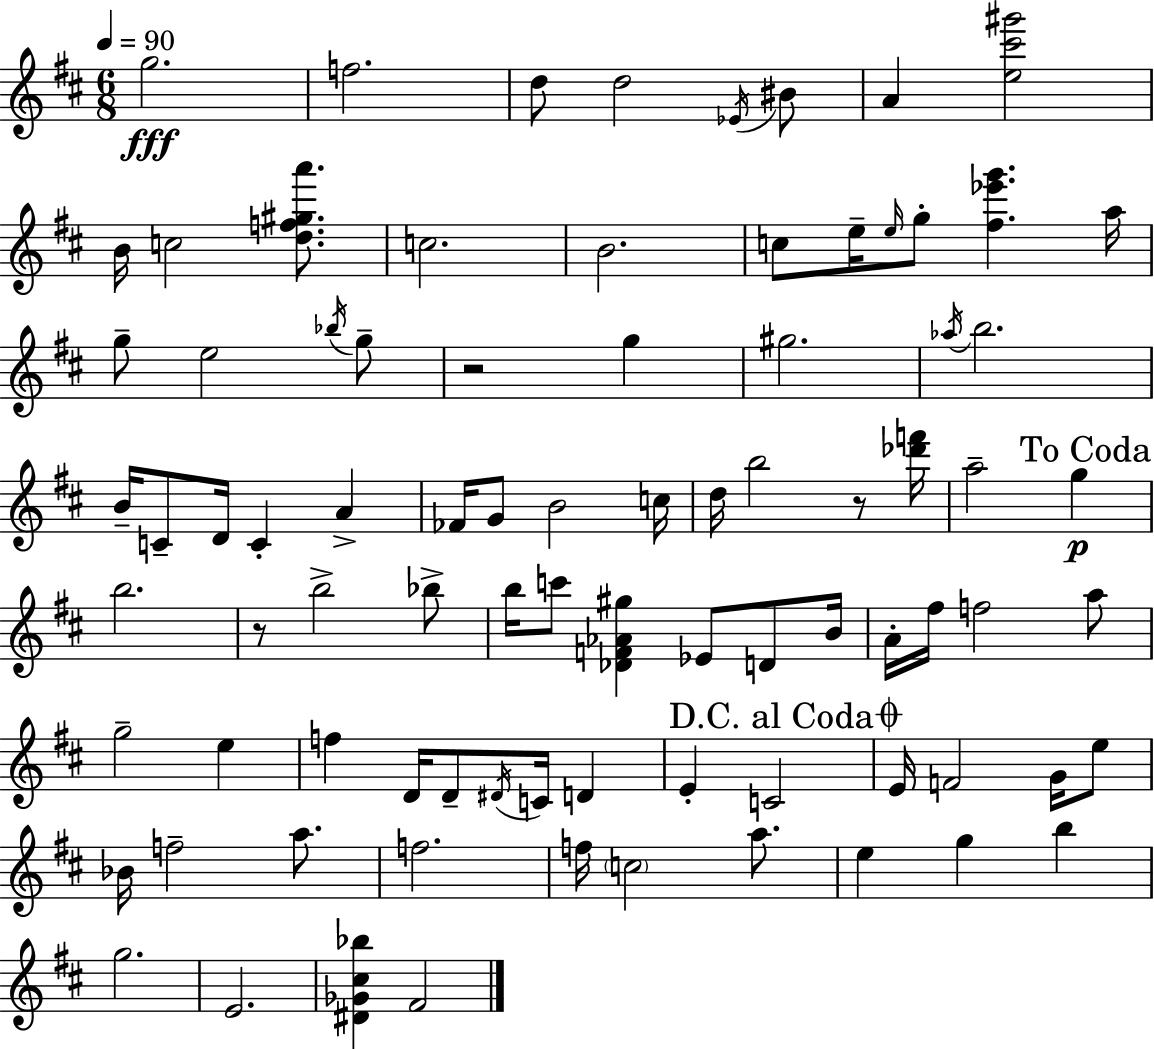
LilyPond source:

{
  \clef treble
  \numericTimeSignature
  \time 6/8
  \key d \major
  \tempo 4 = 90
  g''2.\fff | f''2. | d''8 d''2 \acciaccatura { ees'16 } bis'8 | a'4 <e'' cis''' gis'''>2 | \break b'16 c''2 <d'' f'' gis'' a'''>8. | c''2. | b'2. | c''8 e''16-- \grace { e''16 } g''8-. <fis'' ees''' g'''>4. a''16 | \break g''8-- e''2 \acciaccatura { bes''16 } g''8-- | r2 g''4 | gis''2. | \acciaccatura { aes''16 } b''2. | \break b'16-- c'8-- d'16 c'4-. a'4-> | fes'16 g'8 b'2 c''16 | d''16 b''2 r8 <des''' f'''>16 | a''2-- g''4\p | \break \once \override Score.RehearsalMark.break-visibility = #begin-of-line-invisible \once \override Score.RehearsalMark.self-alignment-X = #RIGHT \mark "To Coda" b''2. | r8 b''2-> bes''8-> | b''16 c'''8 <des' f' aes' gis''>4 ees'8 d'8 b'16 | a'16-. fis''16 f''2 a''8 | \break g''2-- e''4 | f''4 d'16 d'8-- \acciaccatura { dis'16 } c'16 d'4 | e'4-. c'2 | \once \override Score.RehearsalMark.break-visibility = #begin-of-line-invisible \once \override Score.RehearsalMark.self-alignment-X = #RIGHT \mark "D.C. al Coda" <>^\markup { \musicglyph "scripts.coda" } e'16 f'2 g'16 e''8 | \break bes'16 f''2-- a''8. | f''2. | f''16 \parenthesize c''2 a''8. | e''4 g''4 b''4 | \break g''2. | e'2. | <dis' ges' cis'' bes''>4 fis'2 | \bar "|."
}